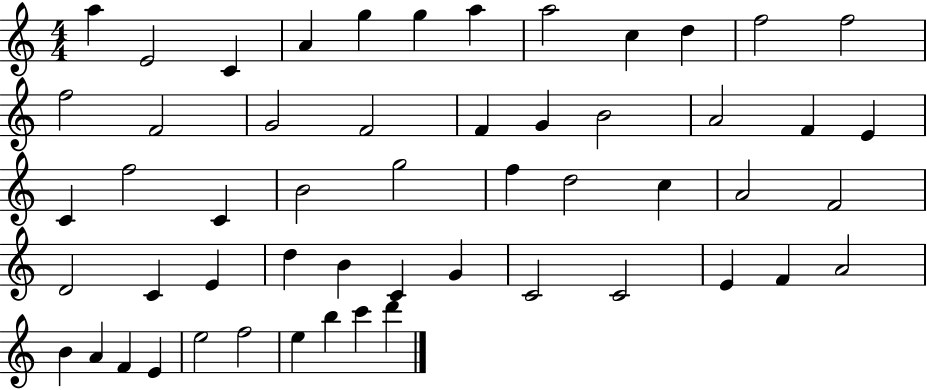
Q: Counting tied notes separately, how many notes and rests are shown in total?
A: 54